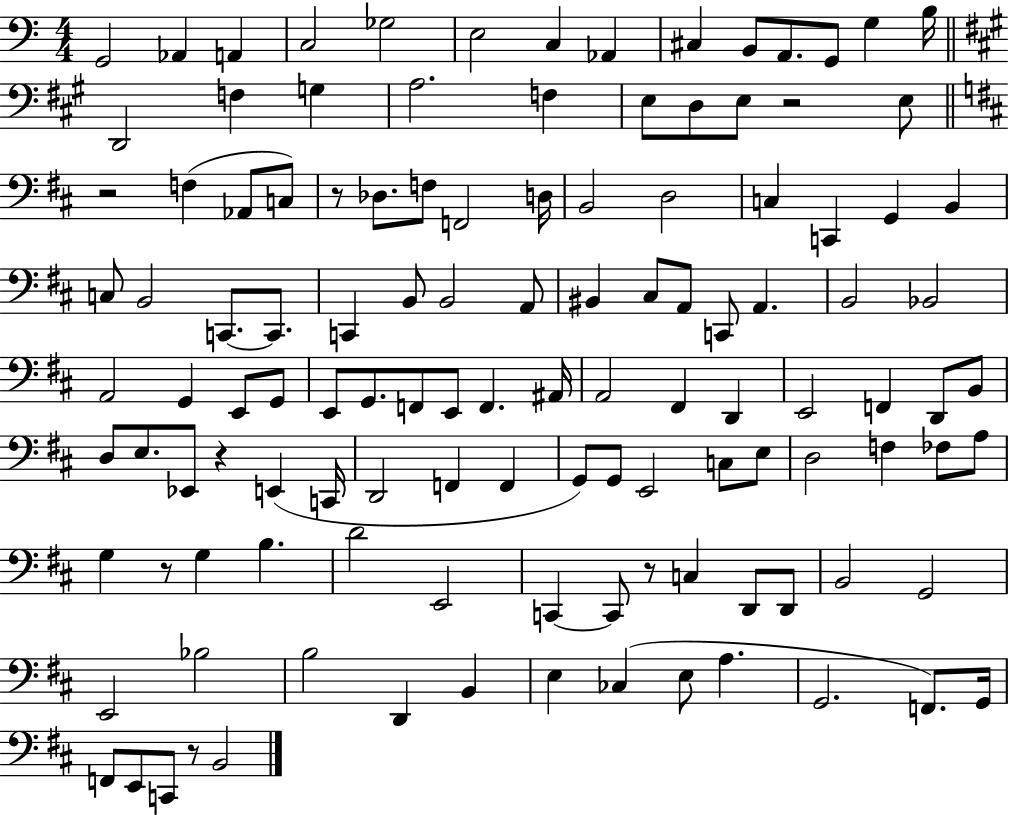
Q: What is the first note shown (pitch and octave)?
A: G2